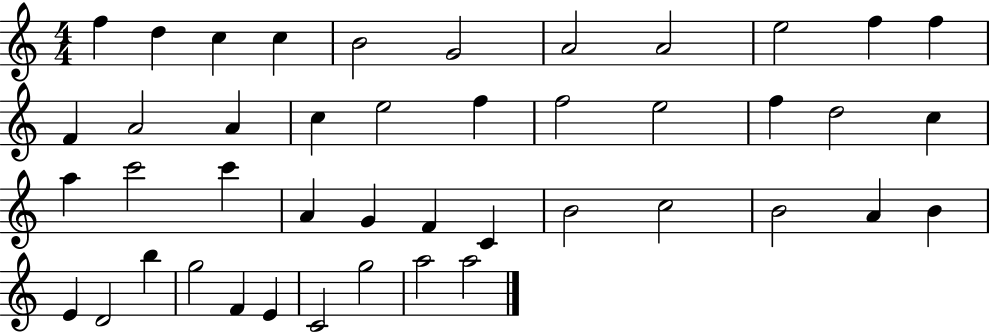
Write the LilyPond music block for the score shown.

{
  \clef treble
  \numericTimeSignature
  \time 4/4
  \key c \major
  f''4 d''4 c''4 c''4 | b'2 g'2 | a'2 a'2 | e''2 f''4 f''4 | \break f'4 a'2 a'4 | c''4 e''2 f''4 | f''2 e''2 | f''4 d''2 c''4 | \break a''4 c'''2 c'''4 | a'4 g'4 f'4 c'4 | b'2 c''2 | b'2 a'4 b'4 | \break e'4 d'2 b''4 | g''2 f'4 e'4 | c'2 g''2 | a''2 a''2 | \break \bar "|."
}